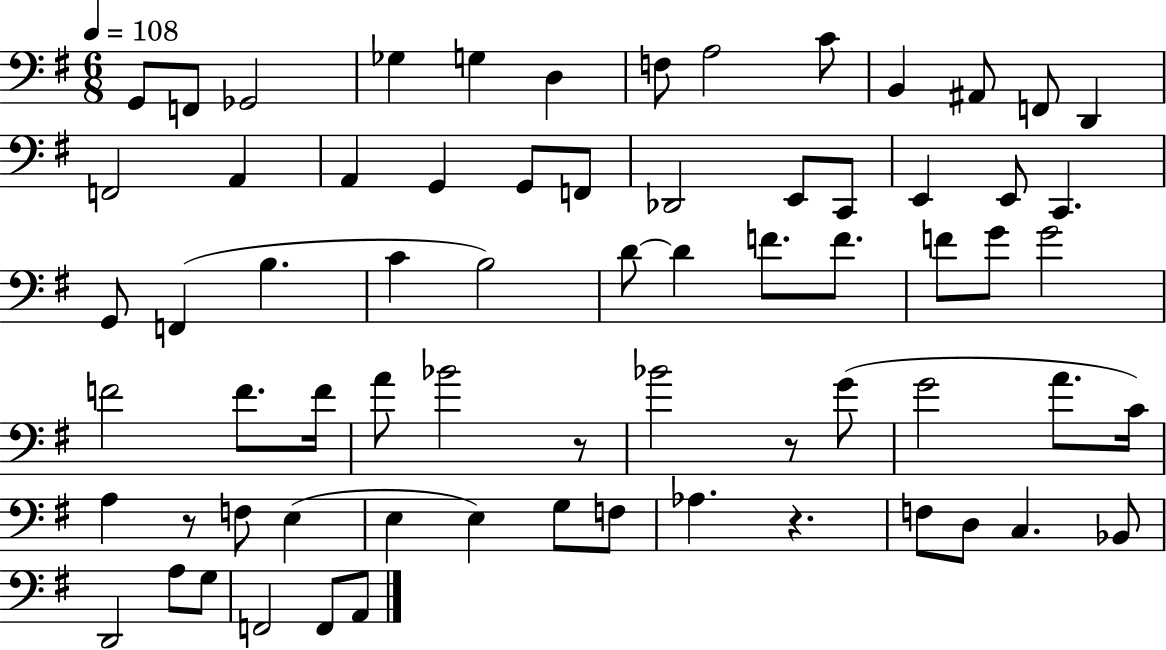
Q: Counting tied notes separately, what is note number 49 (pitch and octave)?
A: F3